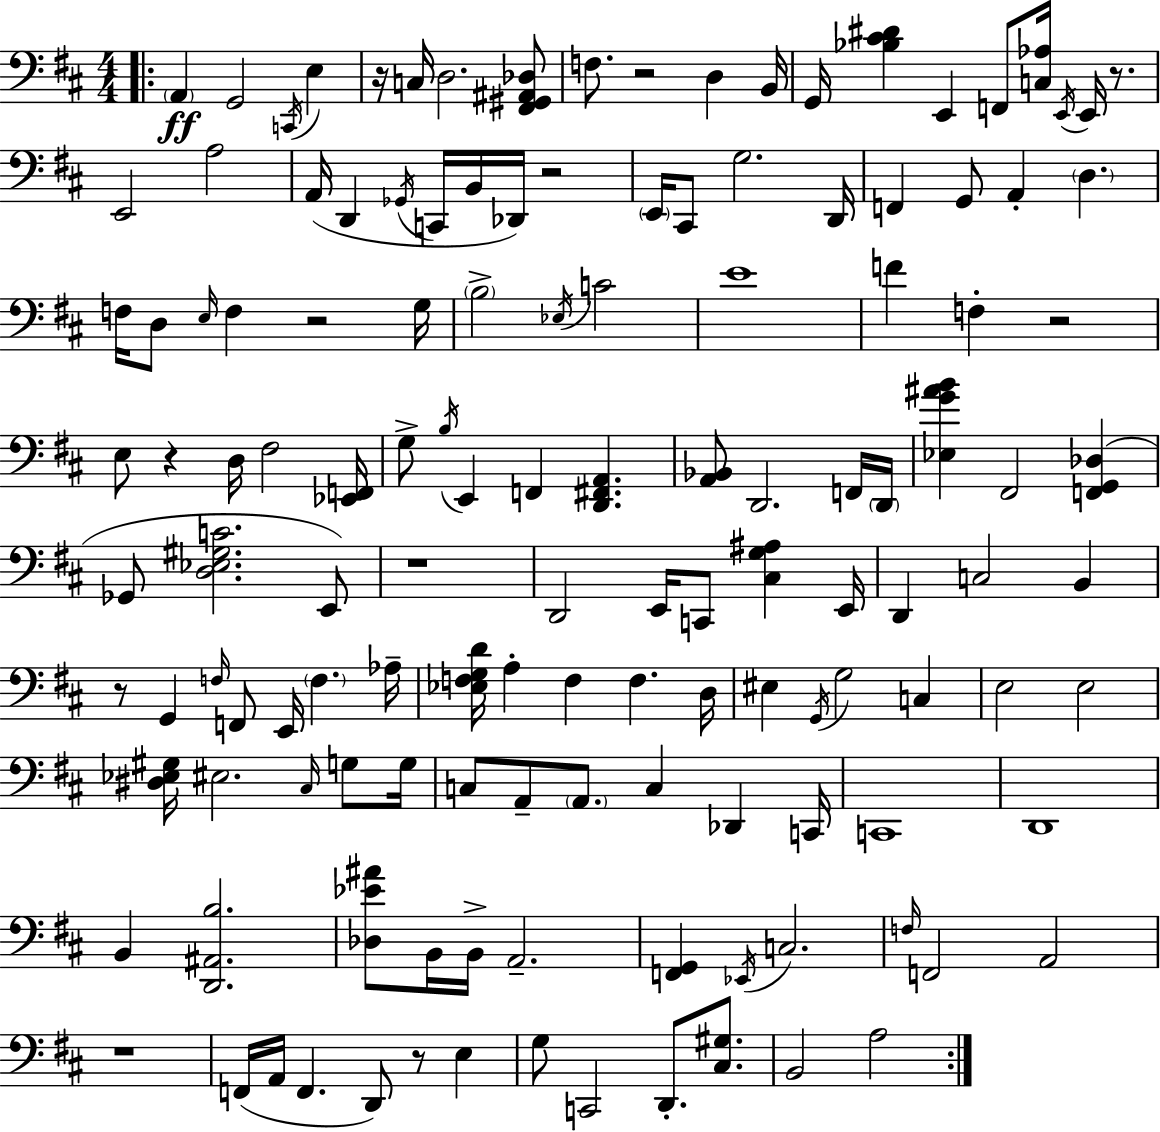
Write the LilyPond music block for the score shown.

{
  \clef bass
  \numericTimeSignature
  \time 4/4
  \key d \major
  \repeat volta 2 { \bar ".|:" \parenthesize a,4\ff g,2 \acciaccatura { c,16 } e4 | r16 c16 d2. <fis, gis, ais, des>8 | f8. r2 d4 b,16 | g,16 <bes cis' dis'>4 e,4 f,8 <c aes>16 \acciaccatura { e,16 } e,16 r8. | \break e,2 a2 | a,16( d,4 \acciaccatura { ges,16 } c,16 b,16 des,16) r2 | \parenthesize e,16 cis,8 g2. d,16 | f,4 g,8 a,4-. \parenthesize d4. | \break f16 d8 \grace { e16 } f4 r2 g16 | \parenthesize b2-> \acciaccatura { ees16 } c'2 | e'1 | f'4 f4-. r2 | \break e8 r4 d16 fis2 <ees, f,>16 | g8-> \acciaccatura { b16 } e,4 f,4 <d, fis, a,>4. | <a, bes,>8 d,2. f,16 \parenthesize d,16 | <ees g' ais' b'>4 fis,2 <f, g, des>4( | \break ges,8 <d ees gis c'>2. e,8) | r1 | d,2 e,16 c,8 <cis g ais>4 e,16 | d,4 c2 b,4 | \break r8 g,4 \grace { f16 } f,8 e,16 \parenthesize f4. aes16-- | <ees f g d'>16 a4-. f4 f4. d16 | eis4 \acciaccatura { g,16 } g2 c4 | e2 e2 | \break <dis ees gis>16 eis2. \grace { cis16 } g8 g16 | c8 a,8-- \parenthesize a,8. c4 des,4 c,16 | c,1 | d,1 | \break b,4 <d, ais, b>2. | <des ees' ais'>8 b,16 b,16-> a,2.-- | <f, g,>4 \acciaccatura { ees,16 } c2. | \grace { f16 } f,2 a,2 | \break r1 | f,16( a,16 f,4. d,8) r8 e4 | g8 c,2 d,8.-. <cis gis>8. | b,2 a2 | \break }
}